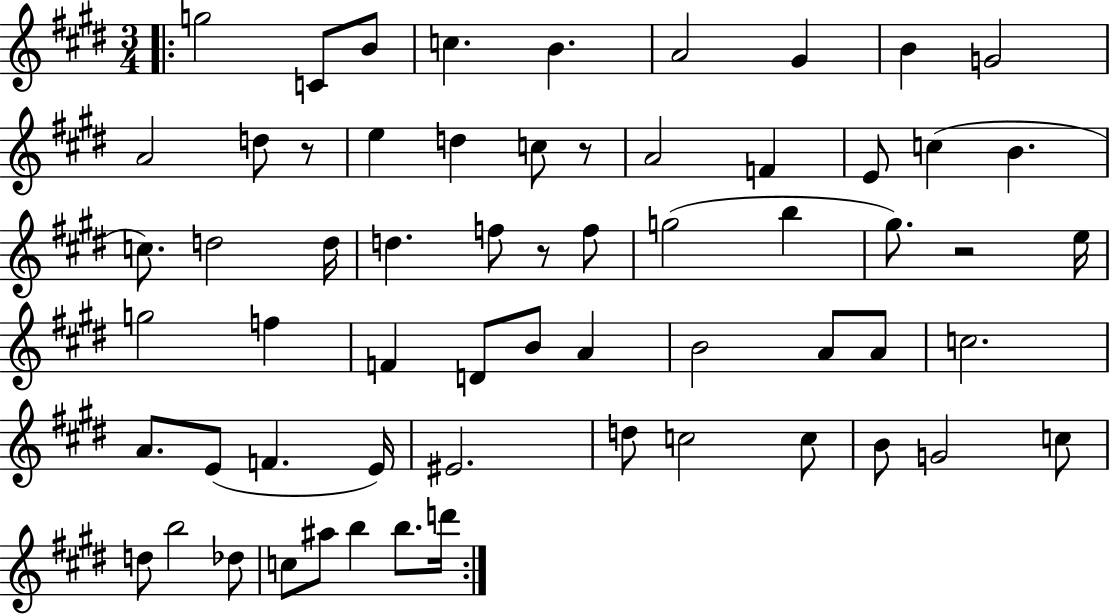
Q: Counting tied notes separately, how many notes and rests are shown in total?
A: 62